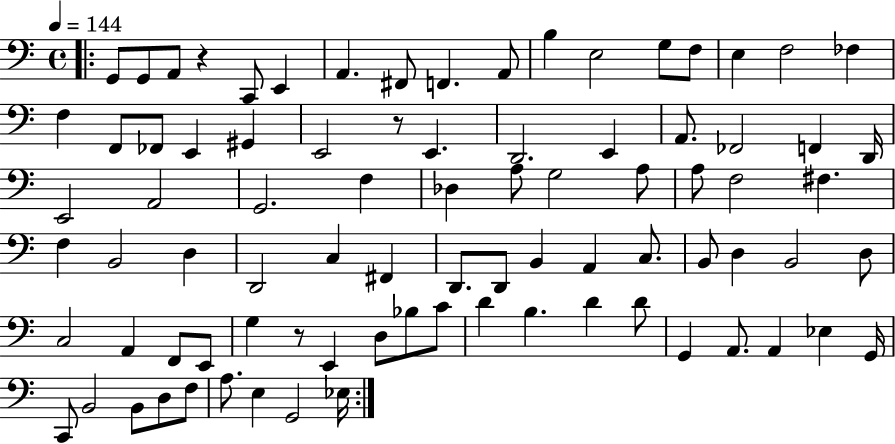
{
  \clef bass
  \time 4/4
  \defaultTimeSignature
  \key c \major
  \tempo 4 = 144
  \repeat volta 2 { \bar ".|:" g,8 g,8 a,8 r4 c,8 e,4 | a,4. fis,8 f,4. a,8 | b4 e2 g8 f8 | e4 f2 fes4 | \break f4 f,8 fes,8 e,4 gis,4 | e,2 r8 e,4. | d,2. e,4 | a,8. fes,2 f,4 d,16 | \break e,2 a,2 | g,2. f4 | des4 a8 g2 a8 | a8 f2 fis4. | \break f4 b,2 d4 | d,2 c4 fis,4 | d,8. d,8 b,4 a,4 c8. | b,8 d4 b,2 d8 | \break c2 a,4 f,8 e,8 | g4 r8 e,4 d8 bes8 c'8 | d'4 b4. d'4 d'8 | g,4 a,8. a,4 ees4 g,16 | \break c,8 b,2 b,8 d8 f8 | a8. e4 g,2 ees16 | }
}